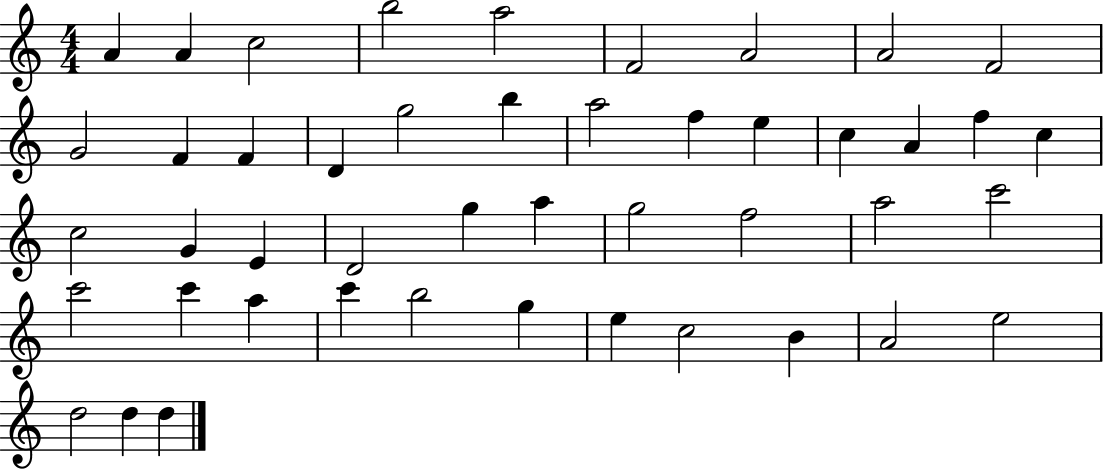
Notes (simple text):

A4/q A4/q C5/h B5/h A5/h F4/h A4/h A4/h F4/h G4/h F4/q F4/q D4/q G5/h B5/q A5/h F5/q E5/q C5/q A4/q F5/q C5/q C5/h G4/q E4/q D4/h G5/q A5/q G5/h F5/h A5/h C6/h C6/h C6/q A5/q C6/q B5/h G5/q E5/q C5/h B4/q A4/h E5/h D5/h D5/q D5/q